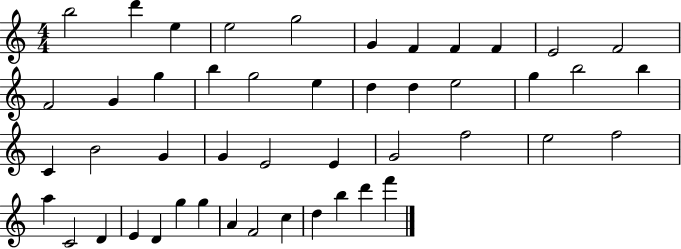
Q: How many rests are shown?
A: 0